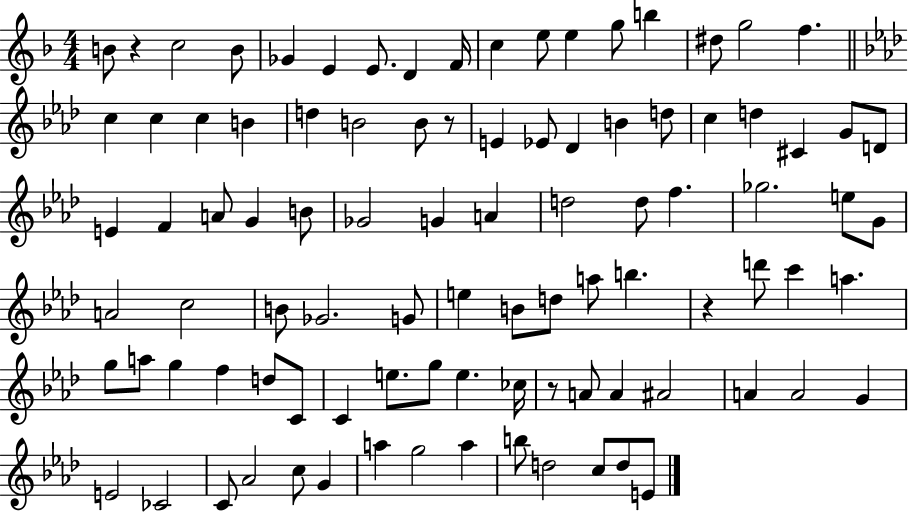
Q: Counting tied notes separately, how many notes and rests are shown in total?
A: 95